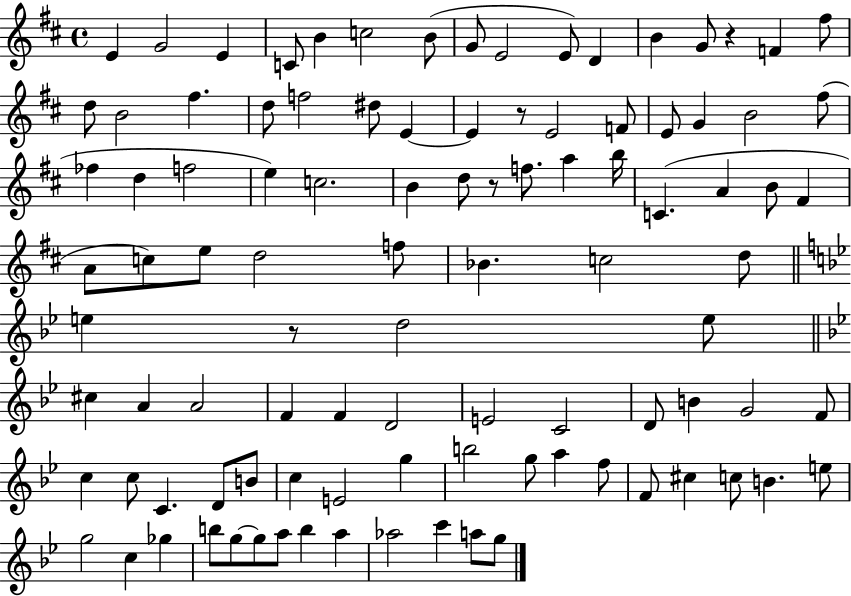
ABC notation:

X:1
T:
M:C
L:1/8
K:D
E2 G4 E2 | =C B2 =c4 (B | G E4 E) D2 | B2 G z2 =F2 ^f |
d B4 f3 | d =f4 ^d E2- | E2 z E4 =F | E G2 B4 (f |
_f2 d2 =f4 | e2) =c6 | B2 d z =f3/2 a2 b/2 | (=C3 A2 B F2 |
A =c) e d4 =f | _B3 =c4 d ||
K:Gm
=e2 z d4 =e ||
K:Bb
^c2 A2 A4 | F2 F2 D4 | =E4 C4 | D =B2 G4 F |
c2 c C3 D =B | c2 =E4 g2 | =b4 g a2 f | F ^c2 =c =B3 =e |
g4 c2 _g2 | =b g- g a =b2 a2 | _a4 c'2 =a g |]